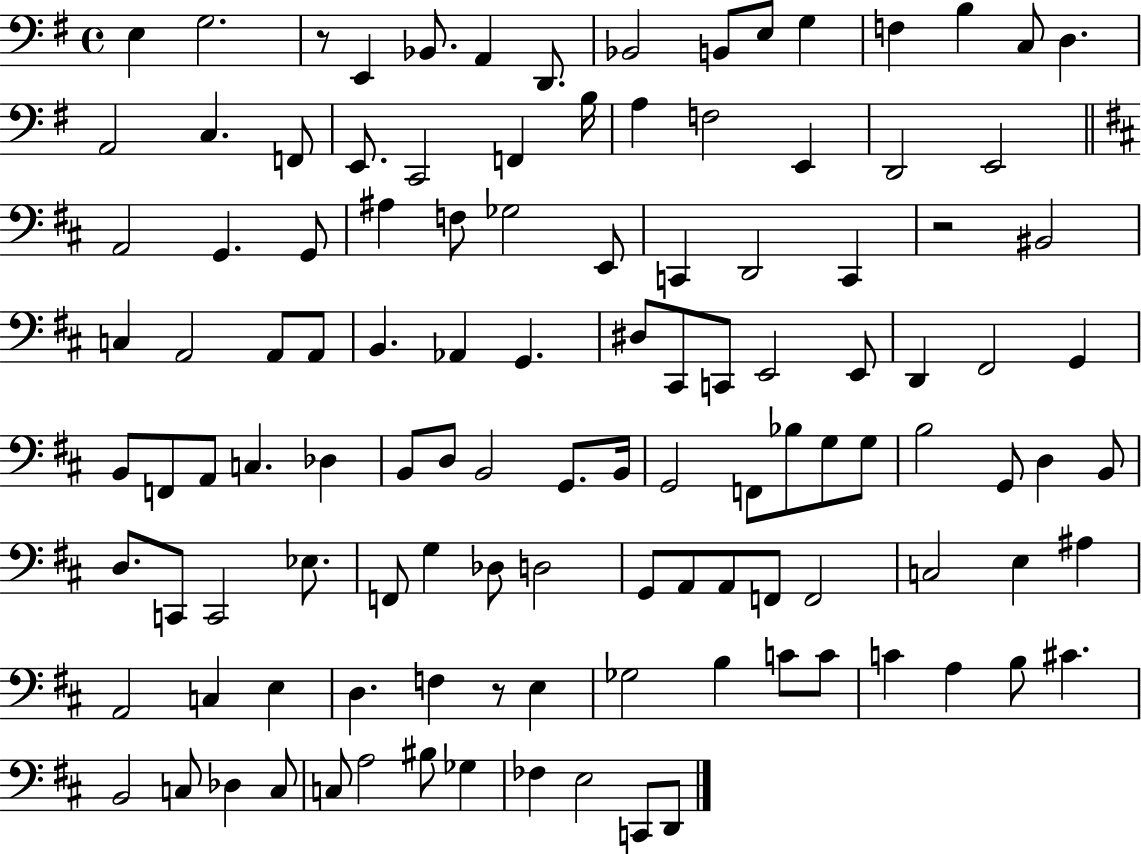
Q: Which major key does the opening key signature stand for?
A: G major